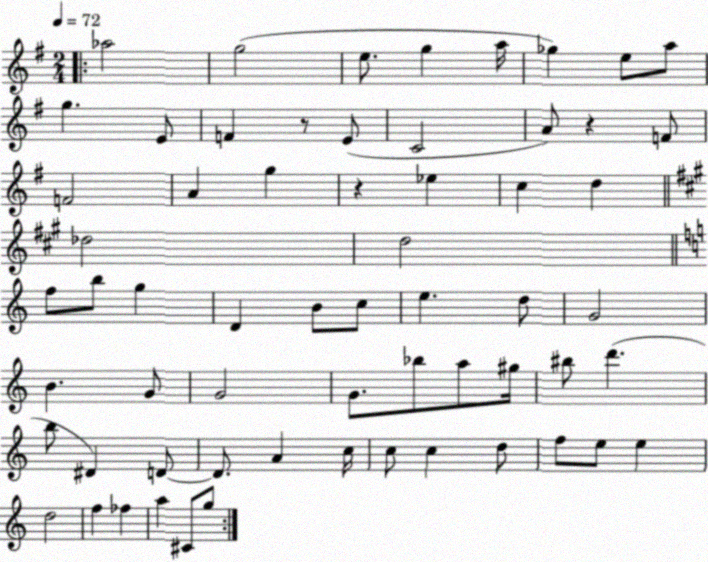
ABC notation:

X:1
T:
M:2/4
L:1/8
Q:1/4=72
K:G
|: _a4 | (g4 | e3/2 g2 a/2 | _g2) e a |
g3 E | =F2 z (E | C4 | A) z2 =F |
=F4 | A2 g2 | z2 _e2 | c2 d2 ||
K:A
_d4 | d4 ||
K:C
f b g2 | D2 B c | e3 d | G4 |
B3 G | G4 | G3/2 _b a ^g/2 | ^b (d'3 |
b ^D2) =D- | D3/2 A2 c/2 | c c2 d | f e e2 |
d4 | f2 _f2 | a2 ^C g :|